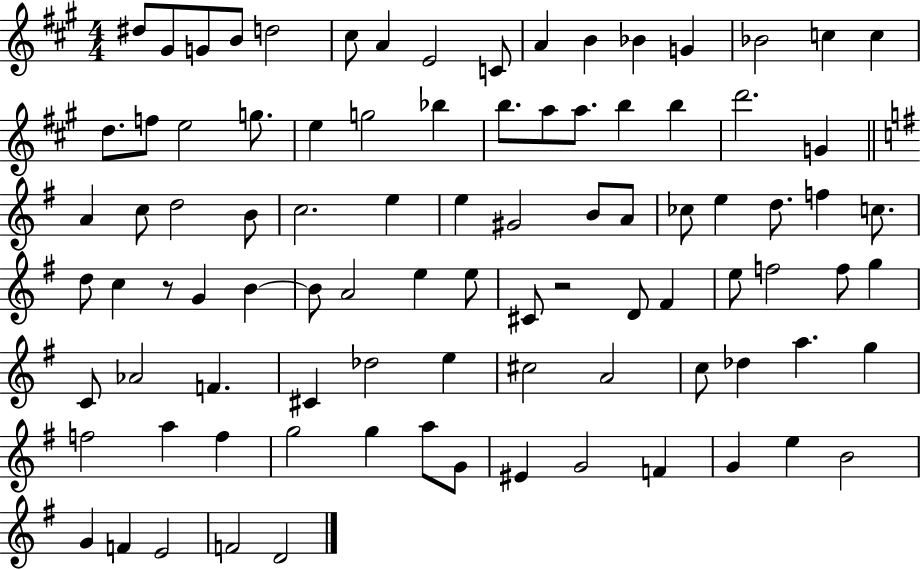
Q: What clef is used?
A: treble